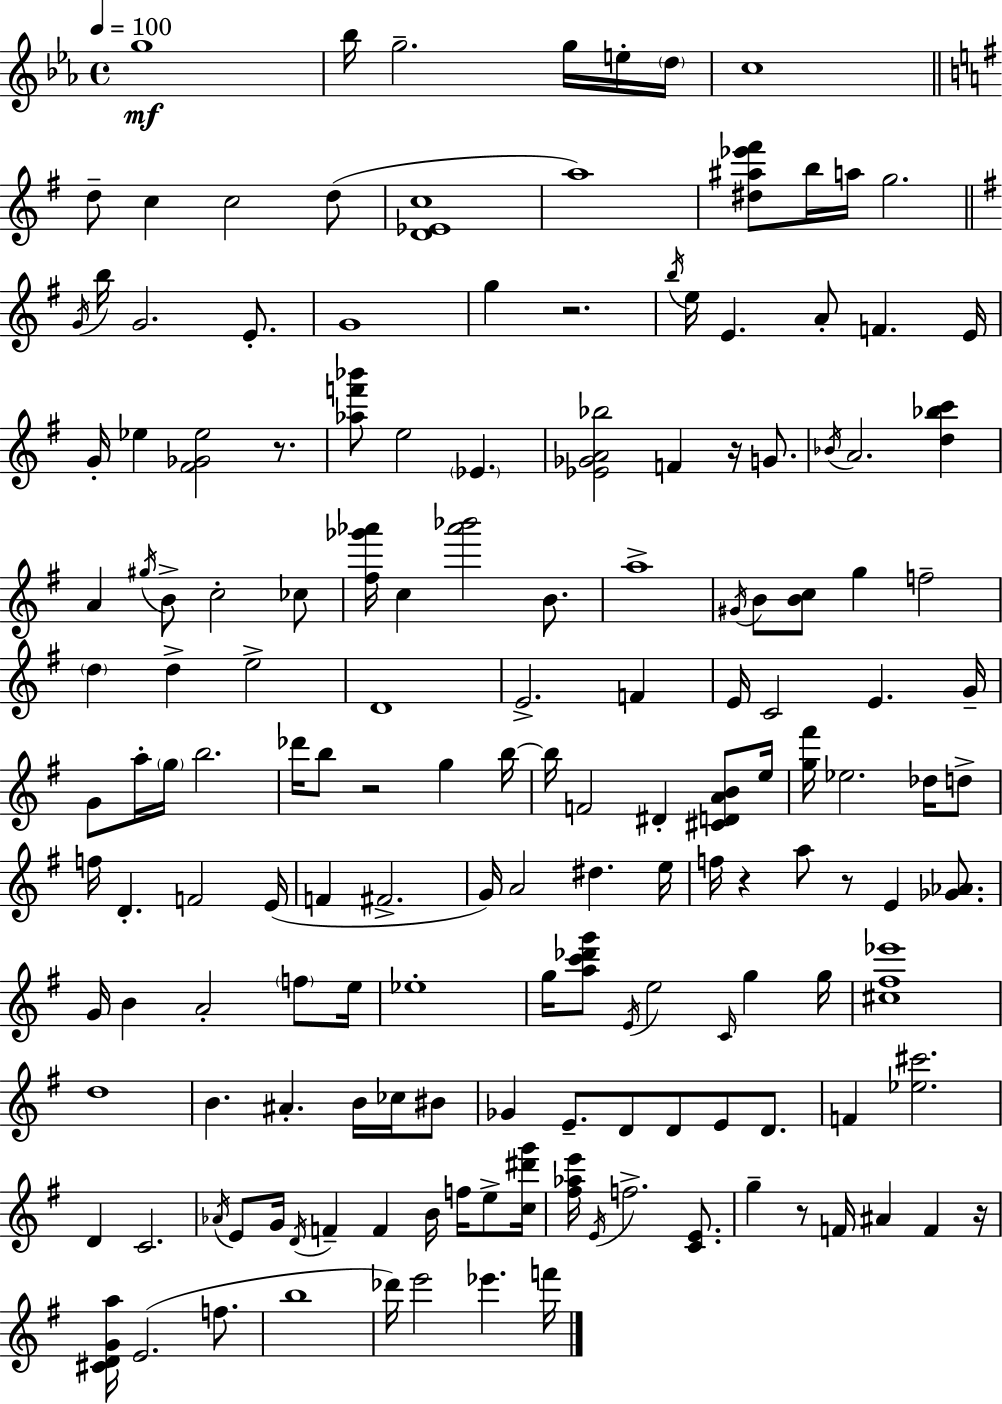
{
  \clef treble
  \time 4/4
  \defaultTimeSignature
  \key c \minor
  \tempo 4 = 100
  g''1\mf | bes''16 g''2.-- g''16 e''16-. \parenthesize d''16 | c''1 | \bar "||" \break \key g \major d''8-- c''4 c''2 d''8( | <d' ees' c''>1 | a''1) | <dis'' ais'' ees''' fis'''>8 b''16 a''16 g''2. | \break \bar "||" \break \key g \major \acciaccatura { g'16 } b''16 g'2. e'8.-. | g'1 | g''4 r2. | \acciaccatura { b''16 } e''16 e'4. a'8-. f'4. e'16 | \break g'16-. ees''4 <fis' ges' ees''>2 r8. | <aes'' f''' bes'''>8 e''2 \parenthesize ees'4. | <ees' ges' a' bes''>2 f'4 r16 g'8. | \acciaccatura { bes'16 } a'2. <d'' bes'' c'''>4 | \break a'4 \acciaccatura { gis''16 } b'8-> c''2-. ces''8 | <fis'' ges''' aes'''>16 c''4 <aes''' bes'''>2 b'8. | a''1-> | \acciaccatura { gis'16 } b'8 <b' c''>8 g''4 f''2-- | \break \parenthesize d''4 d''4-> e''2-> | d'1 | e'2.-> f'4 | e'16 c'2 e'4. g'16-- | \break g'8 a''16-. \parenthesize g''16 b''2. | des'''16 b''8 r2 g''4 b''16~ | b''16 f'2 dis'4-. <cis' d' a' b'>8 e''16 | <g'' fis'''>16 ees''2. des''16 d''8-> | \break f''16 d'4.-. f'2 e'16( | f'4 fis'2.-> | g'16) a'2 dis''4. e''16 | f''16 r4 a''8 r8 e'4 <ges' aes'>8. | \break g'16 b'4 a'2-. \parenthesize f''8 e''16 | ees''1-. | g''16 <a'' c''' des''' g'''>8 \acciaccatura { e'16 } e''2 \grace { c'16 } g''4 g''16 | <cis'' fis'' ees'''>1 | \break d''1 | b'4. ais'4.-. b'16 ces''16 bis'8 | ges'4 e'8.-- d'8 d'8 e'8 d'8. | f'4 <ees'' cis'''>2. | \break d'4 c'2. | \acciaccatura { aes'16 } e'8 g'16 \acciaccatura { d'16 } f'4-- f'4 b'16 f''16 e''8-> <c'' dis''' g'''>16 | <fis'' aes'' e'''>16 \acciaccatura { e'16 } f''2.-> <c' e'>8. | g''4-- r8 f'16 ais'4 f'4 r16 | \break <cis' d' g' a''>16 e'2.( f''8. | b''1 | des'''16) e'''2 ees'''4. f'''16 | \bar "|."
}